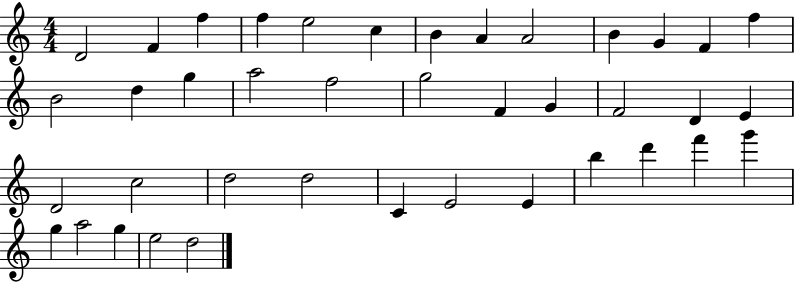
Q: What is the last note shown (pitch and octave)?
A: D5